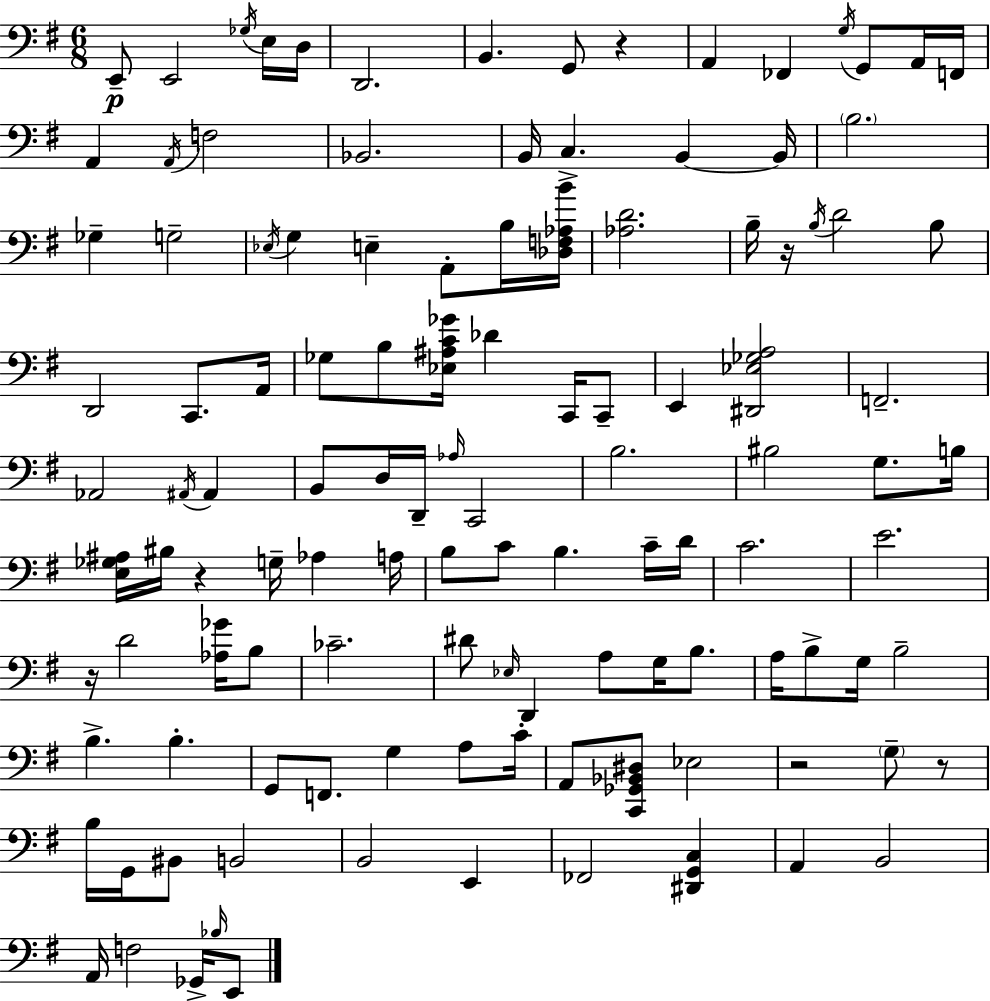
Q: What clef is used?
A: bass